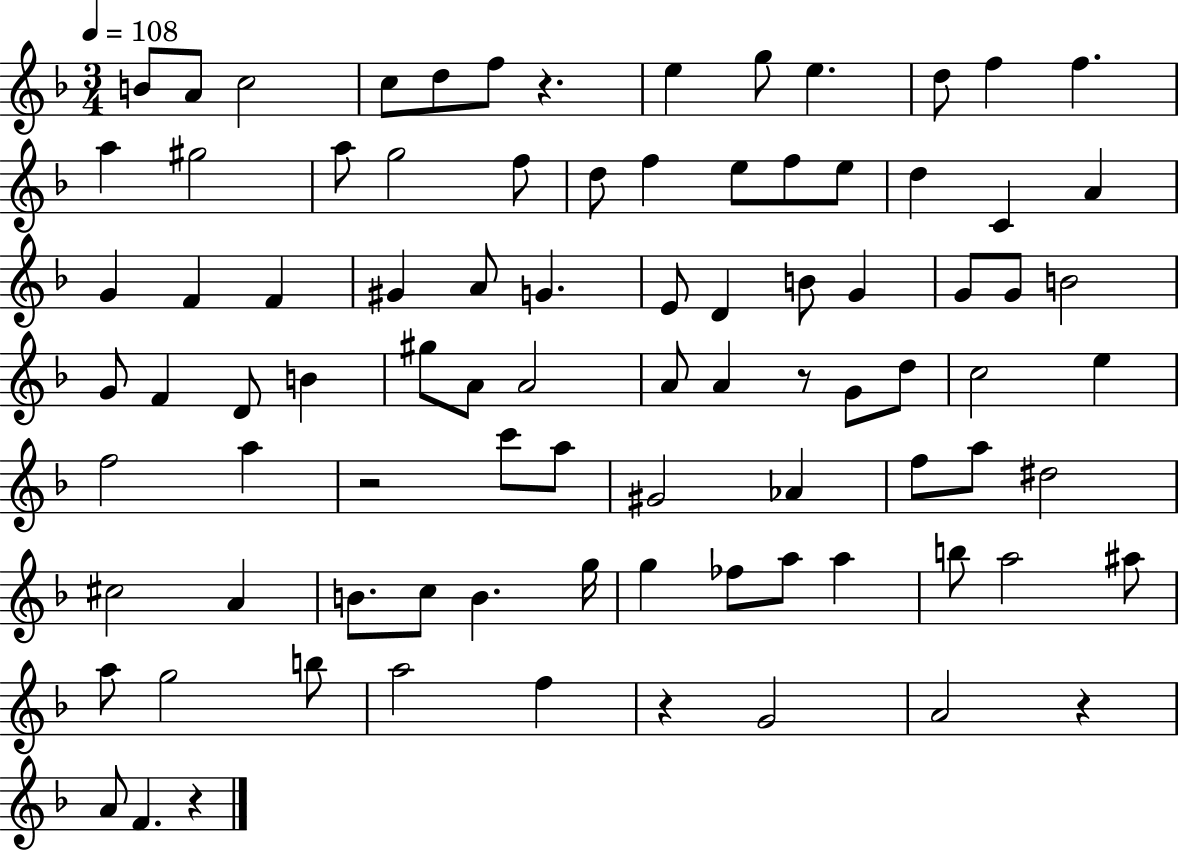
{
  \clef treble
  \numericTimeSignature
  \time 3/4
  \key f \major
  \tempo 4 = 108
  b'8 a'8 c''2 | c''8 d''8 f''8 r4. | e''4 g''8 e''4. | d''8 f''4 f''4. | \break a''4 gis''2 | a''8 g''2 f''8 | d''8 f''4 e''8 f''8 e''8 | d''4 c'4 a'4 | \break g'4 f'4 f'4 | gis'4 a'8 g'4. | e'8 d'4 b'8 g'4 | g'8 g'8 b'2 | \break g'8 f'4 d'8 b'4 | gis''8 a'8 a'2 | a'8 a'4 r8 g'8 d''8 | c''2 e''4 | \break f''2 a''4 | r2 c'''8 a''8 | gis'2 aes'4 | f''8 a''8 dis''2 | \break cis''2 a'4 | b'8. c''8 b'4. g''16 | g''4 fes''8 a''8 a''4 | b''8 a''2 ais''8 | \break a''8 g''2 b''8 | a''2 f''4 | r4 g'2 | a'2 r4 | \break a'8 f'4. r4 | \bar "|."
}